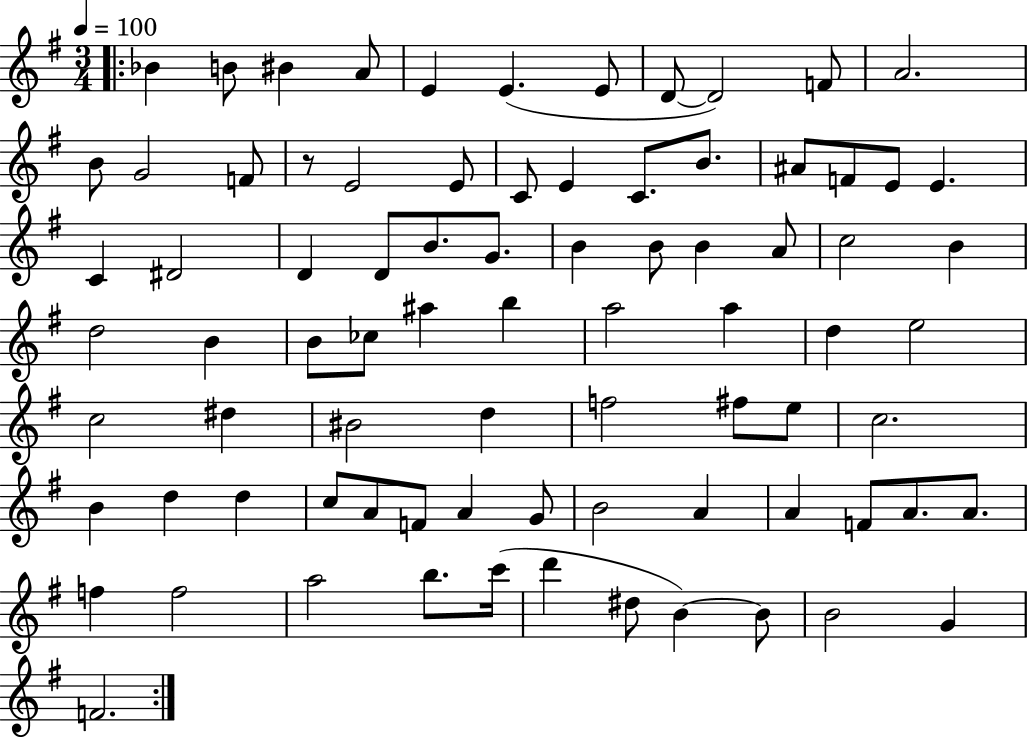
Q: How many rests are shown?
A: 1